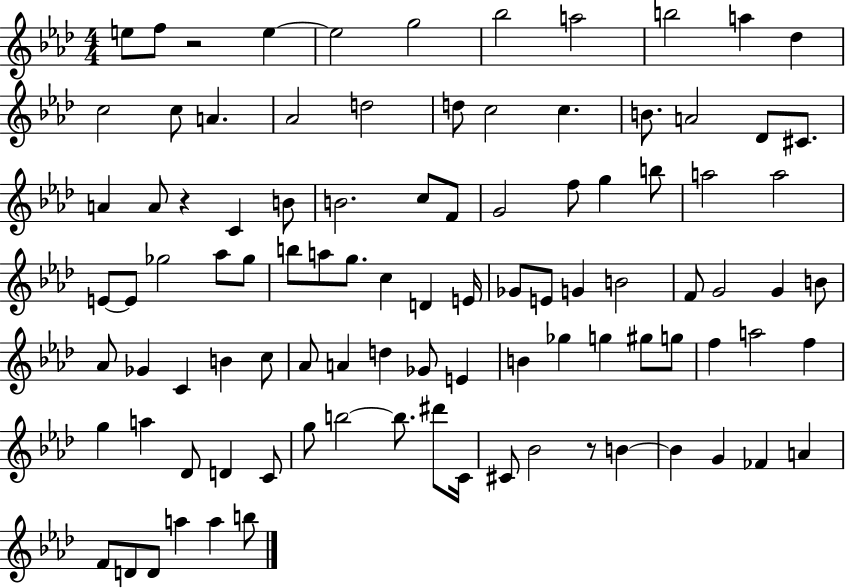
X:1
T:
M:4/4
L:1/8
K:Ab
=e f z4 =e2- | =e4 g4 | b4 =a4 | =b4 =a2 d2 |
c4 c =A3 | A4 =d4 | =d c4 c3 | =B3/2 =A4 D ^C3/2 |
=A2 =A z2 C2 =B | =B6 c F | G4 f g2 =b | =a4 =a4 |
=E- =E _g4 a _g | =b =a g3/2 c2 =D2 =E/2 | _G =E =G2 =B4 | F G4 G2 =B |
A _G2 C2 =B2 c | A =A2 =d2 _G =E2 | =B2 _g2 =g2 ^g =g | f2 =a4 f2 |
g2 =a2 D =D2 C | g =b4- =b3/2 ^d' C/2 | ^C B4 z =B2- | =B2 G2 _F2 =A2 |
F =D =D =a2 =a2 =b |]